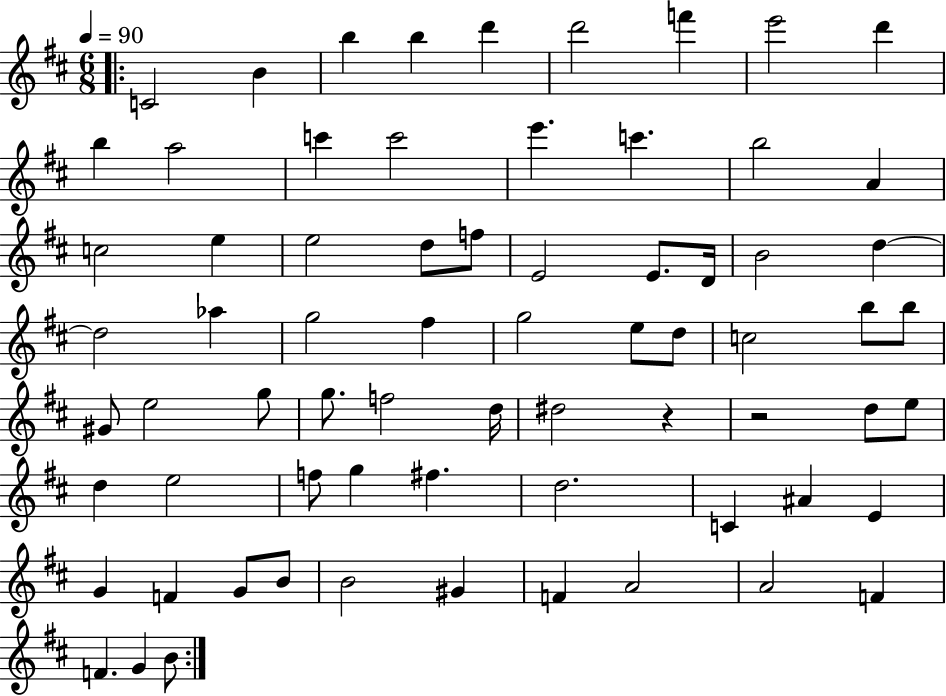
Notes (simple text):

C4/h B4/q B5/q B5/q D6/q D6/h F6/q E6/h D6/q B5/q A5/h C6/q C6/h E6/q. C6/q. B5/h A4/q C5/h E5/q E5/h D5/e F5/e E4/h E4/e. D4/s B4/h D5/q D5/h Ab5/q G5/h F#5/q G5/h E5/e D5/e C5/h B5/e B5/e G#4/e E5/h G5/e G5/e. F5/h D5/s D#5/h R/q R/h D5/e E5/e D5/q E5/h F5/e G5/q F#5/q. D5/h. C4/q A#4/q E4/q G4/q F4/q G4/e B4/e B4/h G#4/q F4/q A4/h A4/h F4/q F4/q. G4/q B4/e